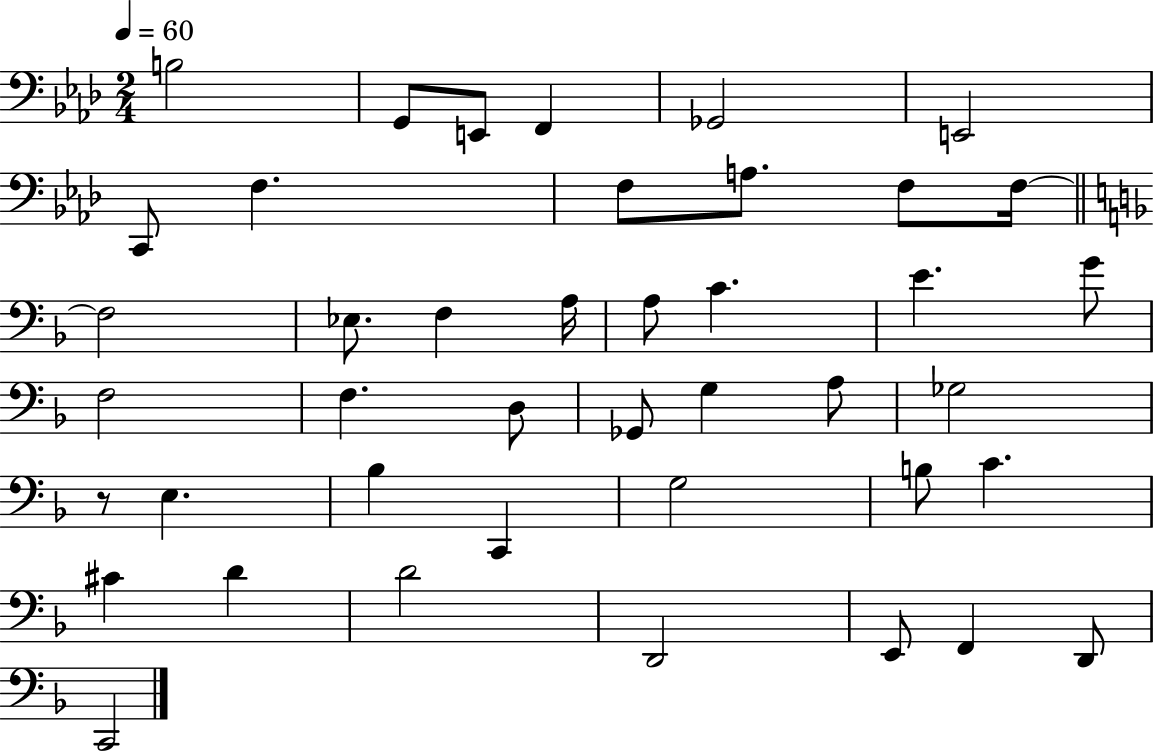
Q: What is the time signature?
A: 2/4